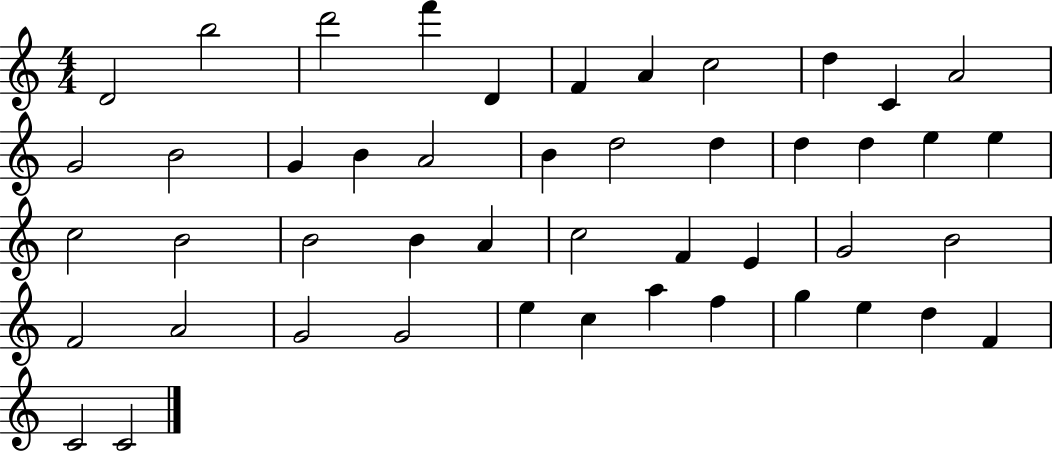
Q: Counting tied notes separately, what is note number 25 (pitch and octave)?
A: B4